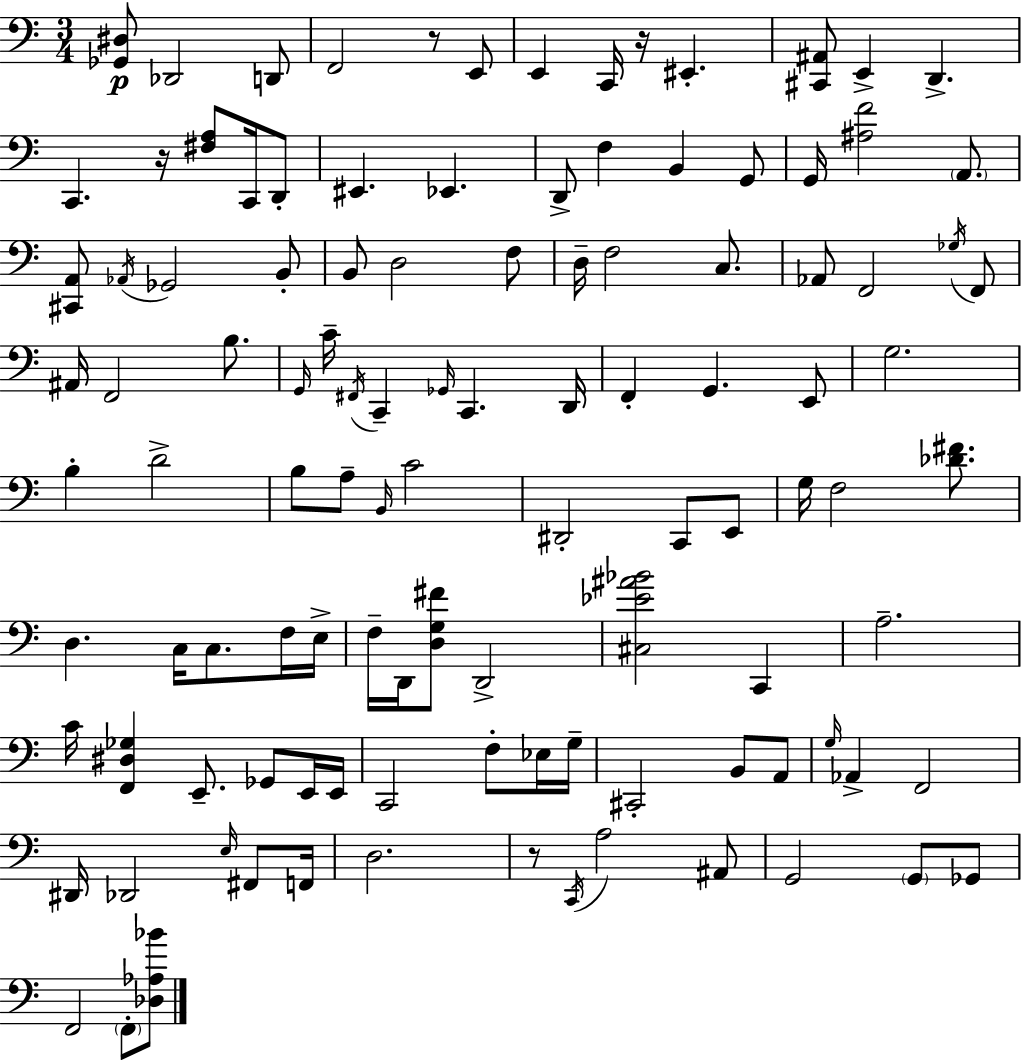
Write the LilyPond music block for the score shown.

{
  \clef bass
  \numericTimeSignature
  \time 3/4
  \key a \minor
  <ges, dis>8\p des,2 d,8 | f,2 r8 e,8 | e,4 c,16 r16 eis,4.-. | <cis, ais,>8 e,4-> d,4.-> | \break c,4. r16 <fis a>8 c,16 d,8-. | eis,4. ees,4. | d,8-> f4 b,4 g,8 | g,16 <ais f'>2 \parenthesize a,8. | \break <cis, a,>8 \acciaccatura { aes,16 } ges,2 b,8-. | b,8 d2 f8 | d16-- f2 c8. | aes,8 f,2 \acciaccatura { ges16 } f,8 | \break ais,16 f,2 b8. | \grace { g,16 } c'16-- \acciaccatura { fis,16 } c,4-- \grace { ges,16 } c,4. d,16 | f,4-. g,4. e,8 | g2. | \break b4-. d'2-> | b8 a8-- \grace { b,16 } c'2 | dis,2-. c,8 e,8 | g16 f2 <des' fis'>8. | \break d4. c16 c8. f16 e16-> | f16-- d,16 <d g fis'>8 d,2-> | <cis ees' ais' bes'>2 c,4 | a2.-- | \break c'16 <f, dis ges>4 e,8.-- ges,8 e,16 e,16 | c,2 f8-. ees16 g16-- | cis,2-. b,8 a,8 | \grace { g16 } aes,4-> f,2 | \break dis,16 des,2 \grace { e16 } fis,8 f,16 | d2. | r8 \acciaccatura { c,16 } a2 ais,8 | g,2 \parenthesize g,8 ges,8 | \break f,2 \parenthesize f,8-. <des aes bes'>8 | \bar "|."
}